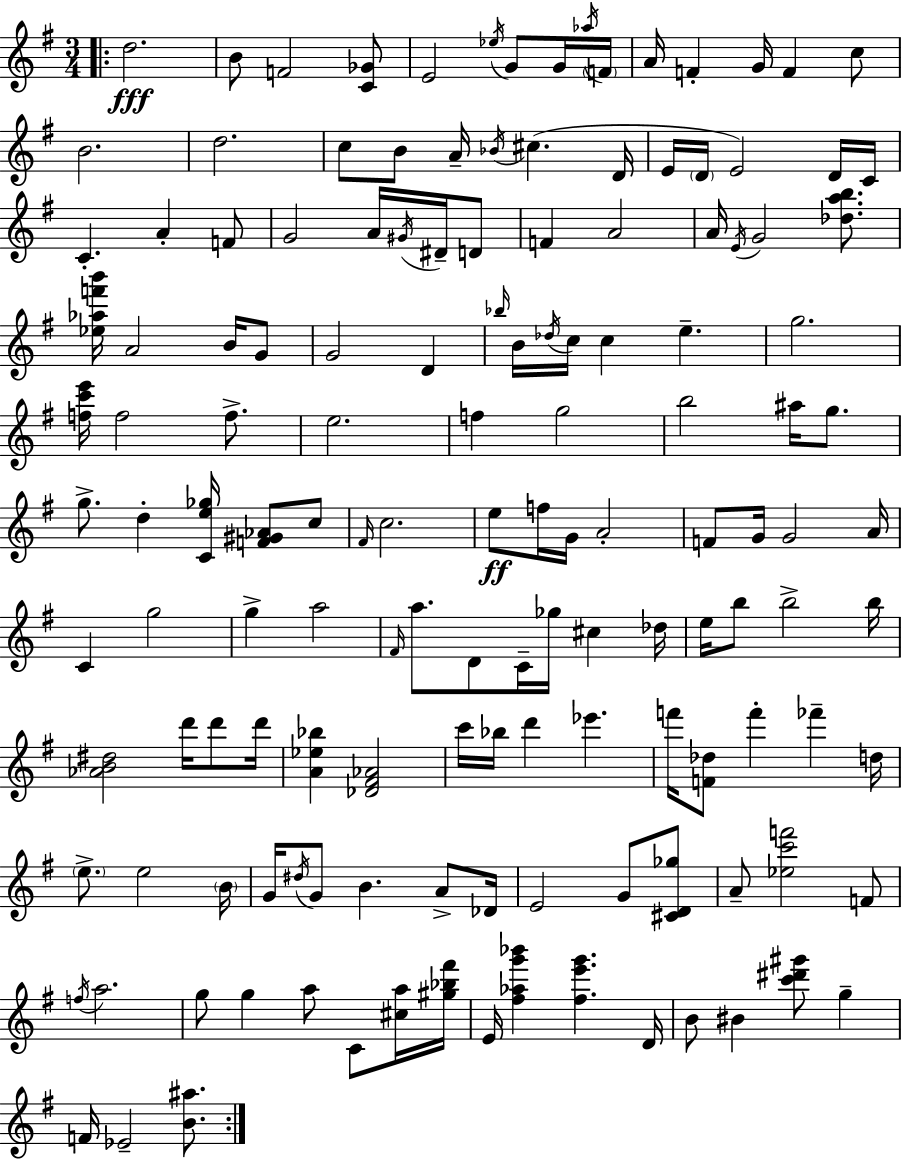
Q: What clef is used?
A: treble